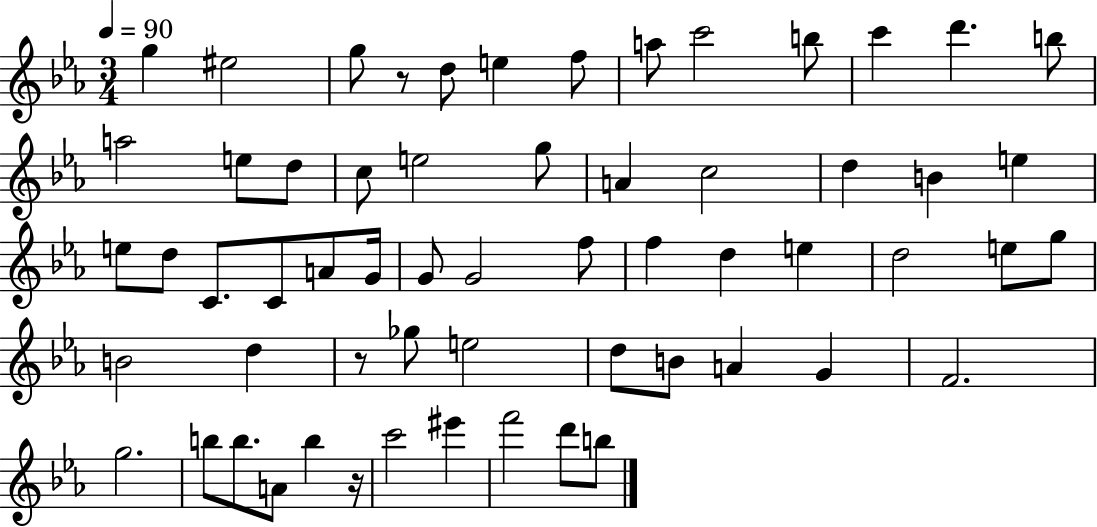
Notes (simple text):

G5/q E#5/h G5/e R/e D5/e E5/q F5/e A5/e C6/h B5/e C6/q D6/q. B5/e A5/h E5/e D5/e C5/e E5/h G5/e A4/q C5/h D5/q B4/q E5/q E5/e D5/e C4/e. C4/e A4/e G4/s G4/e G4/h F5/e F5/q D5/q E5/q D5/h E5/e G5/e B4/h D5/q R/e Gb5/e E5/h D5/e B4/e A4/q G4/q F4/h. G5/h. B5/e B5/e. A4/e B5/q R/s C6/h E#6/q F6/h D6/e B5/e